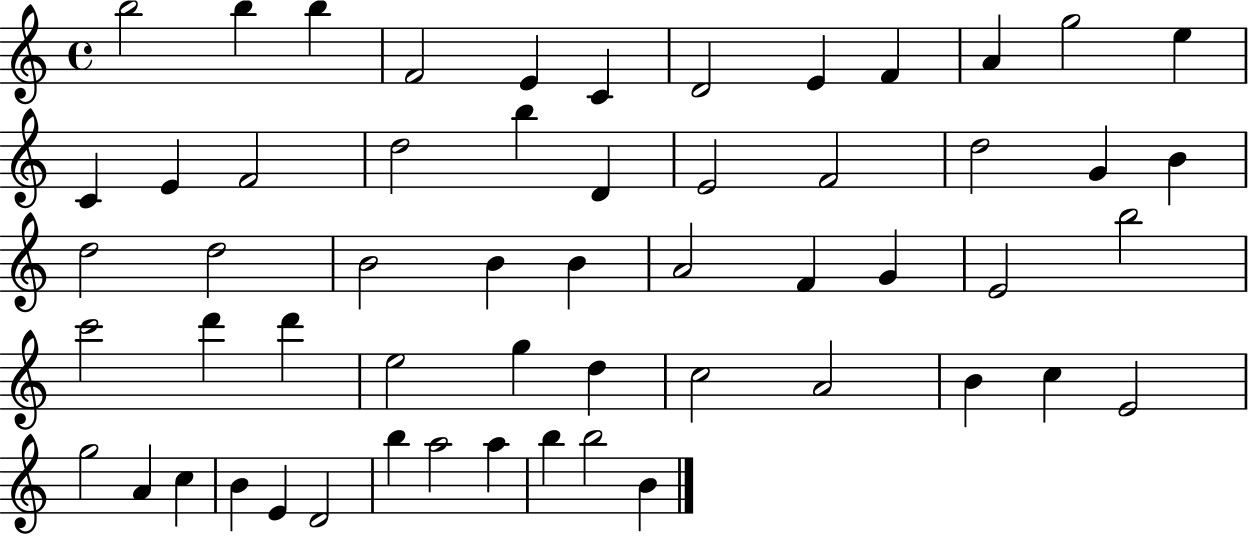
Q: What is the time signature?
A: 4/4